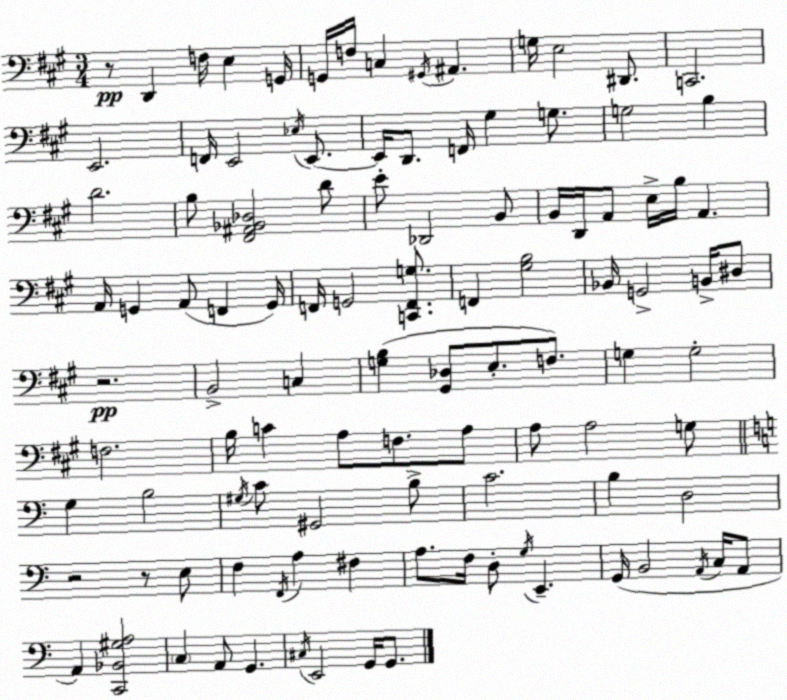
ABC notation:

X:1
T:
M:3/4
L:1/8
K:A clef=bass
!pp!z D,,2 =F,/2 E,2 =G,,/2 | =G,,/2 =F,/2 =C,2 {/^G,,/2} ^A,,3 | =G,/2 E,4 ^D,,3/2 | =C,,6 |
E,,6 | =F,,/2 E,,4 {/_E,/2} =E,,3/2- | E,,/2 D,,3/2 =F,,/2 G,2 =G,3/2 | =G,4 B,2 |
D6 | B, [F,,^A,,_B,,_D,]4 =D | .E _D,,4 B,, | B,,/2 D,,/2 A,, !accent!E,/2 B,/2 A,,3 |
A,,/2 =G,,2 (A,, =F,,2 =G,,/2) | =F,,/2 =G,,4 [=C,,=F,,=G,]3/2 | =F,,2 [G,B,]4 | _B,,/2 !accent!=G,,4 !accent!=B,,/2 ^D, |
!pp!z6 | !accent!B,,4 =C,2 | ([=G,B,]2 [^G,,_D,] .E,3/2 =F,3/2) | =G,2 .=G,4 |
=F,6 | B,/2 =C2 A, =F,3/2 A, | A, A,4 =G, ||
K:C clef=bass
G,2 B,4 | {/^G,/2} C ^G,,4 !accent!B, | C6 | B,2 D,4 |
z4 z E, | F,2 {/F,,/2} A,2 ^F,2 | A,3/2 F,/2 .D, {/G,/2} !tenuto!E,,3 | (G,,/2 B,,4 {/A,,/2} C,/2 A,, |
A,,2) [C,,_B,,^G,A,]4 | C,2 A,, G,,3 | {/^C,/2} E,,4 G,,/2 G,,3/2 |]